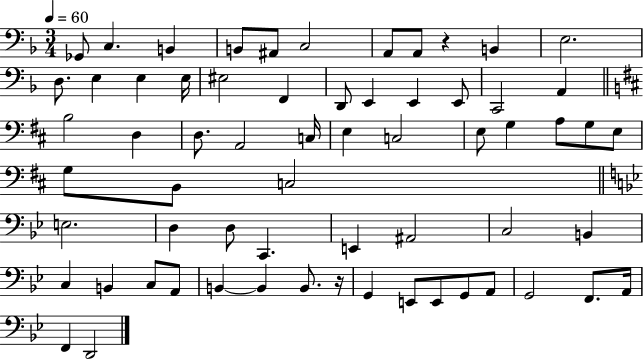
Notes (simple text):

Gb2/e C3/q. B2/q B2/e A#2/e C3/h A2/e A2/e R/q B2/q E3/h. D3/e. E3/q E3/q E3/s E#3/h F2/q D2/e E2/q E2/q E2/e C2/h A2/q B3/h D3/q D3/e. A2/h C3/s E3/q C3/h E3/e G3/q A3/e G3/e E3/e G3/e B2/e C3/h E3/h. D3/q D3/e C2/q. E2/q A#2/h C3/h B2/q C3/q B2/q C3/e A2/e B2/q B2/q B2/e. R/s G2/q E2/e E2/e G2/e A2/e G2/h F2/e. A2/s F2/q D2/h